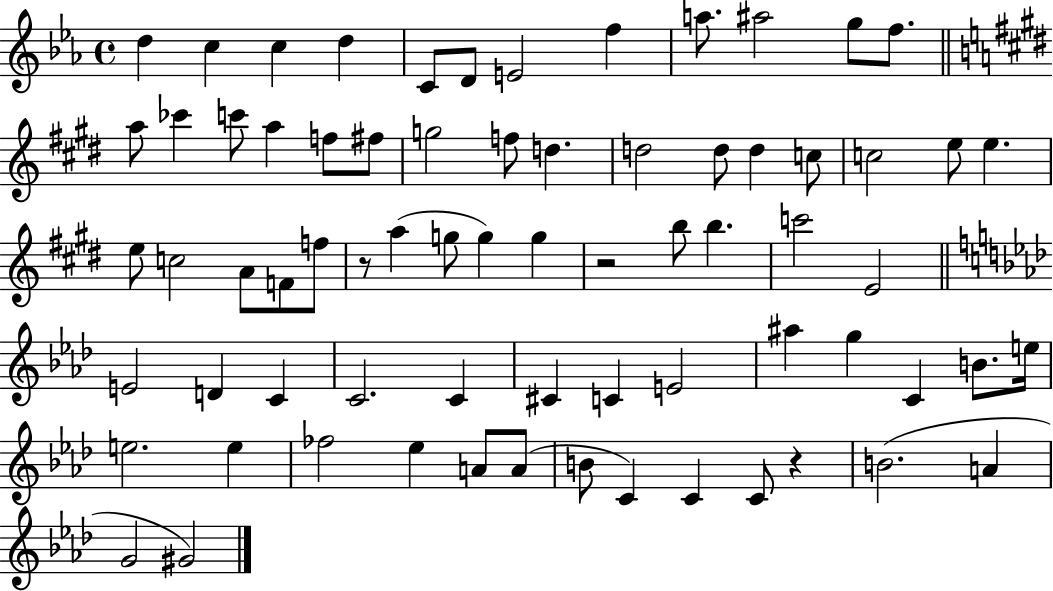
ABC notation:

X:1
T:
M:C
L:1/8
K:Eb
d2 c2 c2 d2 | C D =E4 f2 | =a3/2 ^a4 g f3/2 ||
K:E
a _c'2 =c' a2 =f ^f | =g4 =f =d3 | =d4 =d =d2 =c | =c4 e e3 |
e =c4 A =F =f | z (a2 =g =g2) =g2 | z4 b b3 | =c'4 E4 ||
K:Ab
=E4 =D2 C2 | C6 C2 | ^C2 =C2 =E4 | ^a2 g2 C2 =B3/2 =e/2 |
=e6 =e2 | _f4 e2 =A (=A | =B C2) C2 C z2 | (=B6 =A2 |
G4 ^G4) |]